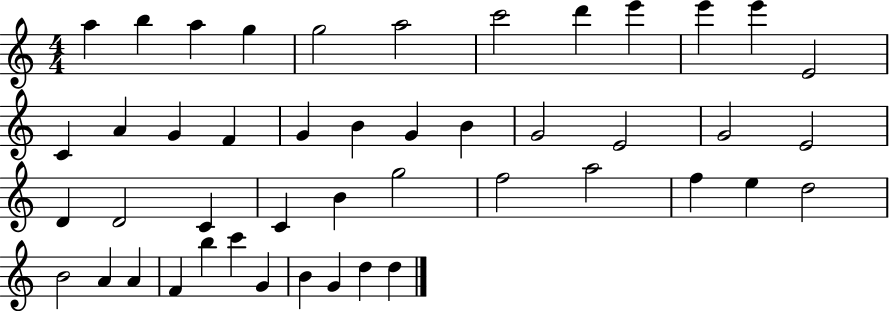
A5/q B5/q A5/q G5/q G5/h A5/h C6/h D6/q E6/q E6/q E6/q E4/h C4/q A4/q G4/q F4/q G4/q B4/q G4/q B4/q G4/h E4/h G4/h E4/h D4/q D4/h C4/q C4/q B4/q G5/h F5/h A5/h F5/q E5/q D5/h B4/h A4/q A4/q F4/q B5/q C6/q G4/q B4/q G4/q D5/q D5/q